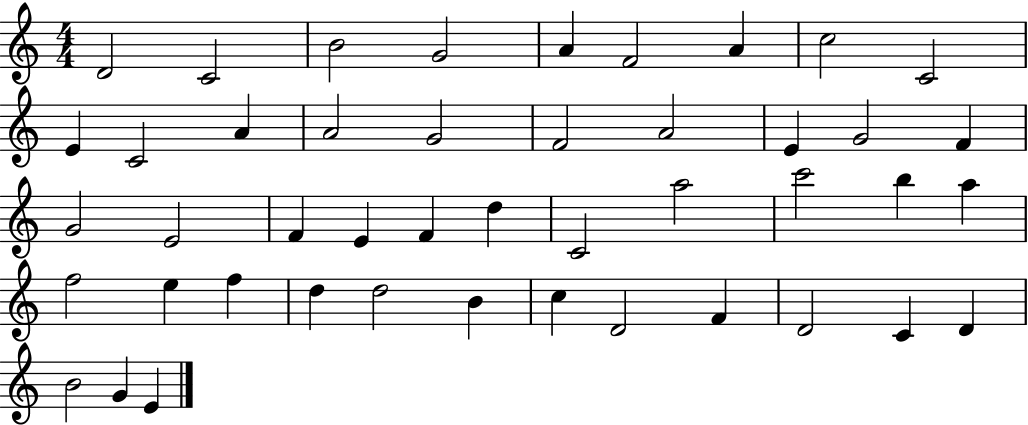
{
  \clef treble
  \numericTimeSignature
  \time 4/4
  \key c \major
  d'2 c'2 | b'2 g'2 | a'4 f'2 a'4 | c''2 c'2 | \break e'4 c'2 a'4 | a'2 g'2 | f'2 a'2 | e'4 g'2 f'4 | \break g'2 e'2 | f'4 e'4 f'4 d''4 | c'2 a''2 | c'''2 b''4 a''4 | \break f''2 e''4 f''4 | d''4 d''2 b'4 | c''4 d'2 f'4 | d'2 c'4 d'4 | \break b'2 g'4 e'4 | \bar "|."
}